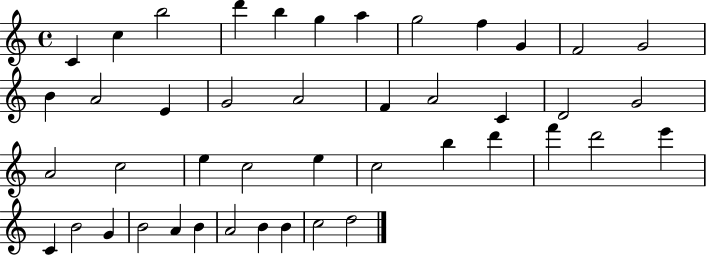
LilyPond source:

{
  \clef treble
  \time 4/4
  \defaultTimeSignature
  \key c \major
  c'4 c''4 b''2 | d'''4 b''4 g''4 a''4 | g''2 f''4 g'4 | f'2 g'2 | \break b'4 a'2 e'4 | g'2 a'2 | f'4 a'2 c'4 | d'2 g'2 | \break a'2 c''2 | e''4 c''2 e''4 | c''2 b''4 d'''4 | f'''4 d'''2 e'''4 | \break c'4 b'2 g'4 | b'2 a'4 b'4 | a'2 b'4 b'4 | c''2 d''2 | \break \bar "|."
}